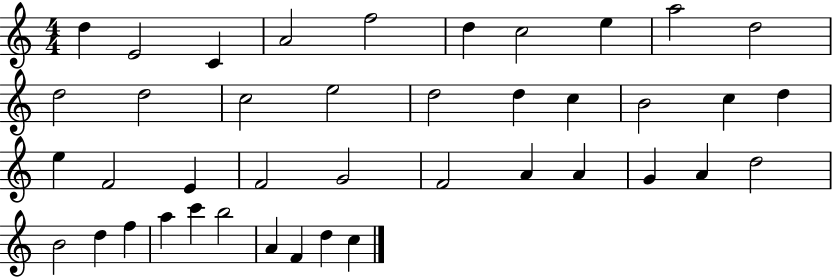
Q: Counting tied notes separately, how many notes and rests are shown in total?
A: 41